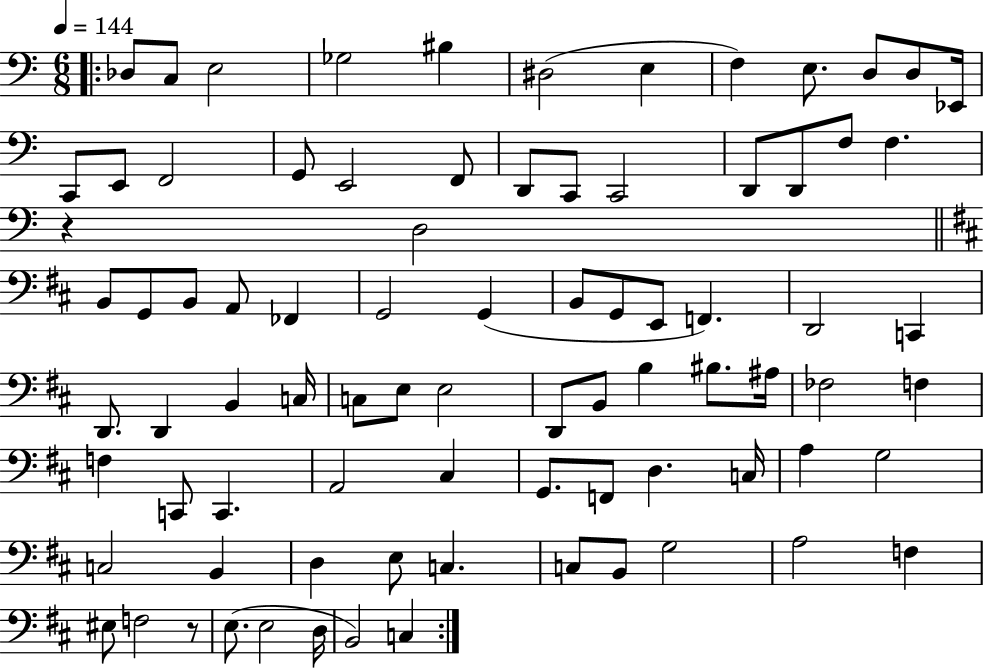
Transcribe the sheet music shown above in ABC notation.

X:1
T:
M:6/8
L:1/8
Q:1/4=144
K:C clef=bass
|: _D, C, E,4 | _G,4 ^B,2 | (^D,4 E,2 | F,2) E,3/2 D, D, _E,,/2 |
C,, E,, F,,4 | G,, E,,4 F,, | D,, C,, C,,4 | D,, D,, F, F,3 |
z2 D,4 ||
K:Bm clef=bass
B,, G,, B,, A,, _F,,2 | G,,4 (G,,2 | B,, G,, E,, =F,,3) | D,,4 =C,,2 |
D,,3/2 D,,2 B,,2 =C,/2 | =C, E, E,4 | D,, B,, B,2 ^B,3/2 ^A,/2 | _F,4 =F,2 |
=F,2 =C,, =C,,3 | A,,4 C,2 | G,,3/2 =F,, D,3 =C,/2 | A,2 G,4 |
=C,4 B,,2 | D,2 E, =C,3 | =C, B,, G,4 | A,4 =F,2 |
^E, =F,4 z | (E,3/2 E,4 D,/2 | B,,4) =C,2 :|